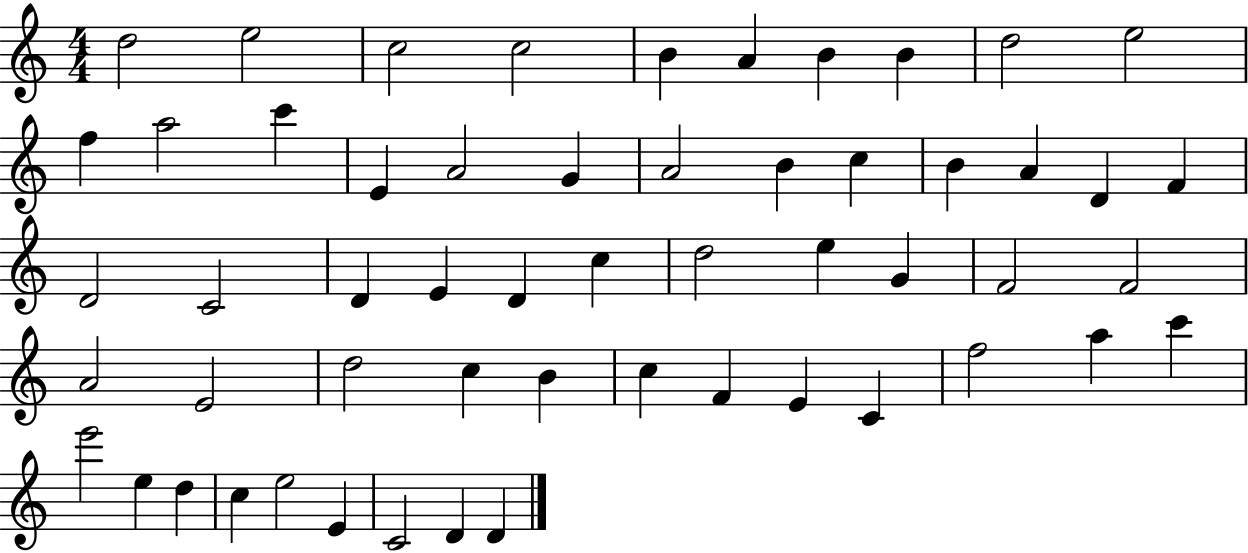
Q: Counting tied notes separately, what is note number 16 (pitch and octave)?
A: G4